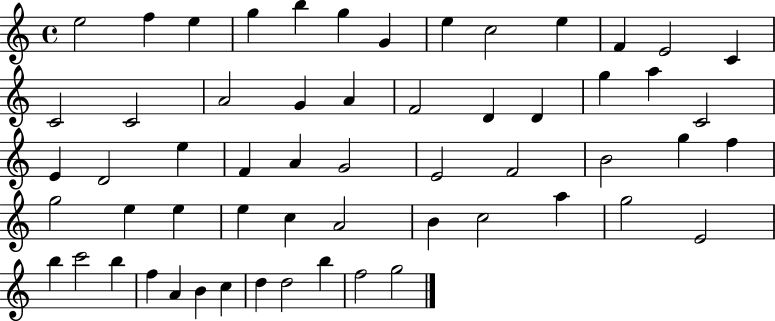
X:1
T:
M:C
L:1/8
K:C
e4 f2 e2 | g2 b2 g2 G2 | e2 c4 e2 | F2 E4 C2 |
C4 C4 | A4 G2 A2 | F4 D2 D2 | g2 a2 C4 |
E2 D4 e2 | F2 A2 G4 | E4 F4 | B4 g2 f2 |
g4 e2 e2 | e2 c2 A4 | B2 c4 a2 | g4 E4 |
b2 c'4 b2 | f2 A2 B2 c2 | d2 d4 b2 | f4 g4 |]